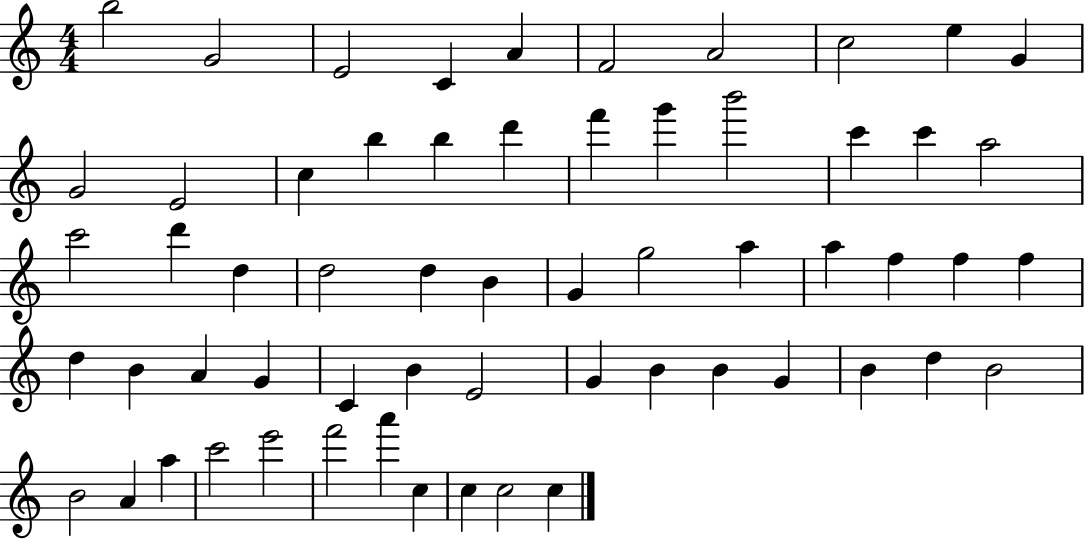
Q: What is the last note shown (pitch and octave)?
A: C5